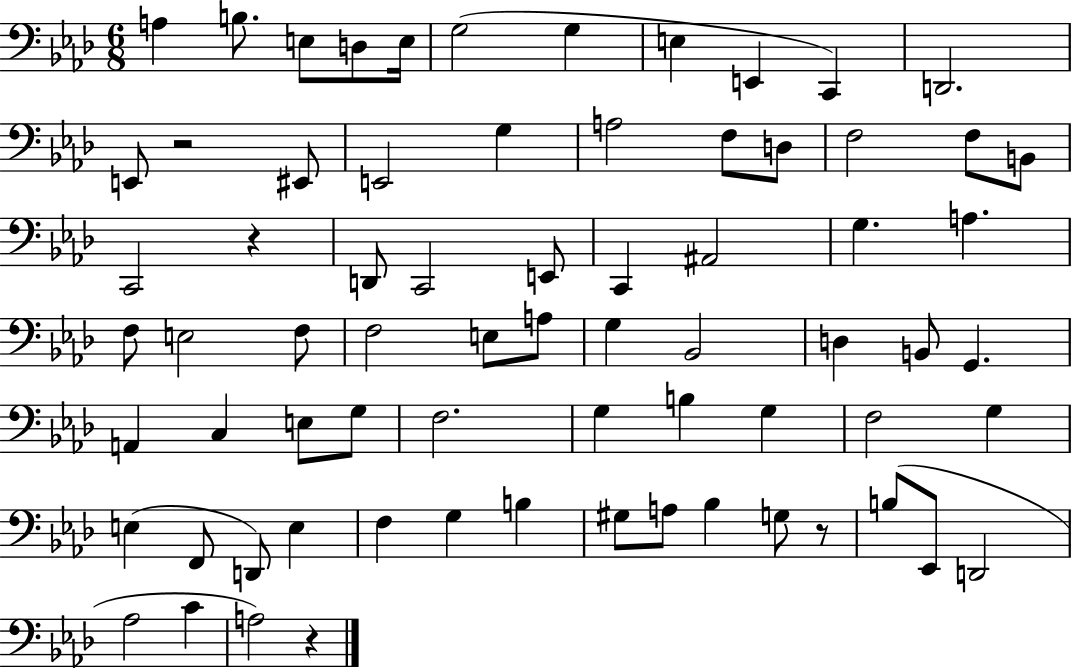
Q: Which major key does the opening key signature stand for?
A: Ab major